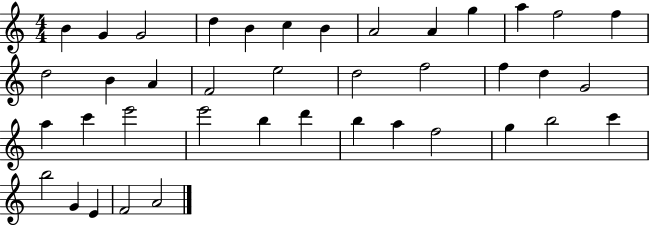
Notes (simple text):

B4/q G4/q G4/h D5/q B4/q C5/q B4/q A4/h A4/q G5/q A5/q F5/h F5/q D5/h B4/q A4/q F4/h E5/h D5/h F5/h F5/q D5/q G4/h A5/q C6/q E6/h E6/h B5/q D6/q B5/q A5/q F5/h G5/q B5/h C6/q B5/h G4/q E4/q F4/h A4/h